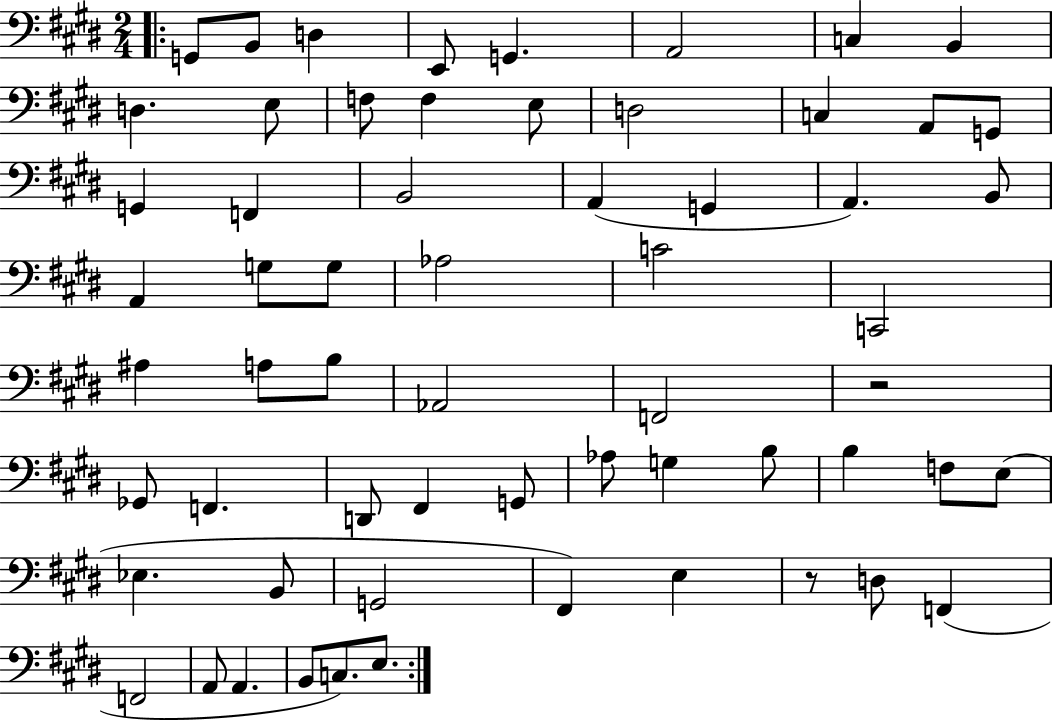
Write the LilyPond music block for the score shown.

{
  \clef bass
  \numericTimeSignature
  \time 2/4
  \key e \major
  \repeat volta 2 { \bar ".|:" g,8 b,8 d4 | e,8 g,4. | a,2 | c4 b,4 | \break d4. e8 | f8 f4 e8 | d2 | c4 a,8 g,8 | \break g,4 f,4 | b,2 | a,4( g,4 | a,4.) b,8 | \break a,4 g8 g8 | aes2 | c'2 | c,2 | \break ais4 a8 b8 | aes,2 | f,2 | r2 | \break ges,8 f,4. | d,8 fis,4 g,8 | aes8 g4 b8 | b4 f8 e8( | \break ees4. b,8 | g,2 | fis,4) e4 | r8 d8 f,4( | \break f,2 | a,8 a,4. | b,8 c8.) e8. | }
}